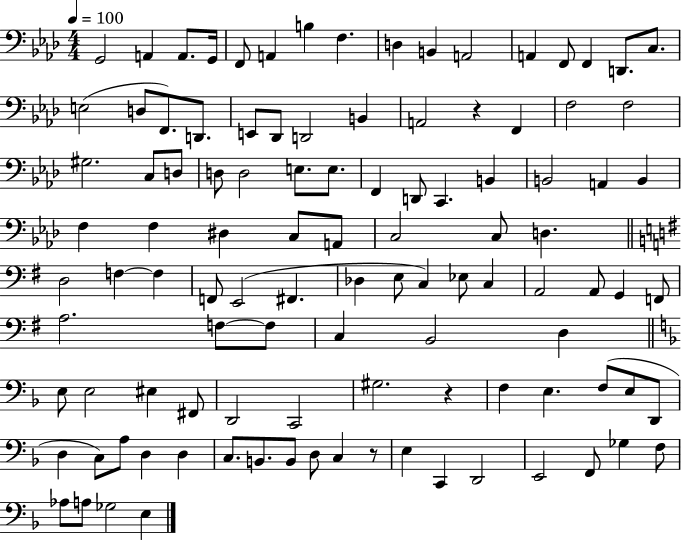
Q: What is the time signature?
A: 4/4